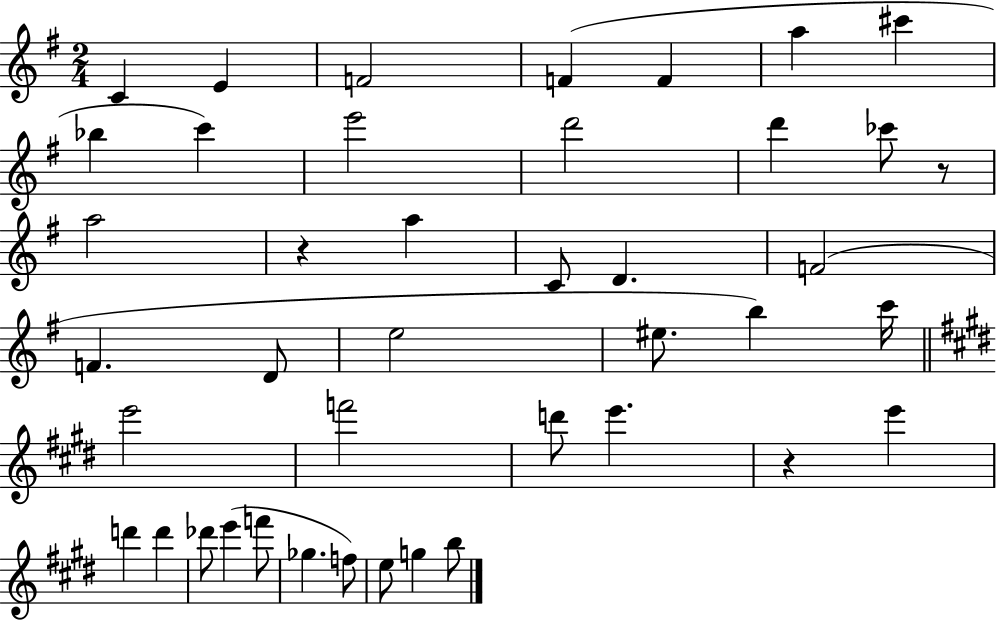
X:1
T:
M:2/4
L:1/8
K:G
C2 E2 | =F4 | (=F2 =F2 | a2 ^c'2 |
_b2 c'2) | e'4 | d'4 | d'2 _c' z |
a4 | z2 a2 | C D3 | (=F4 |
=F3 D | e4 | ^e3/2 b2) c'/2 ||
K:E
e'4 | =f'4 | =d' e'3 | z2 e'2 |
=d'2 =d'2 | _d' (e'2 =f' | _g3 =f) | e =g2 b |]